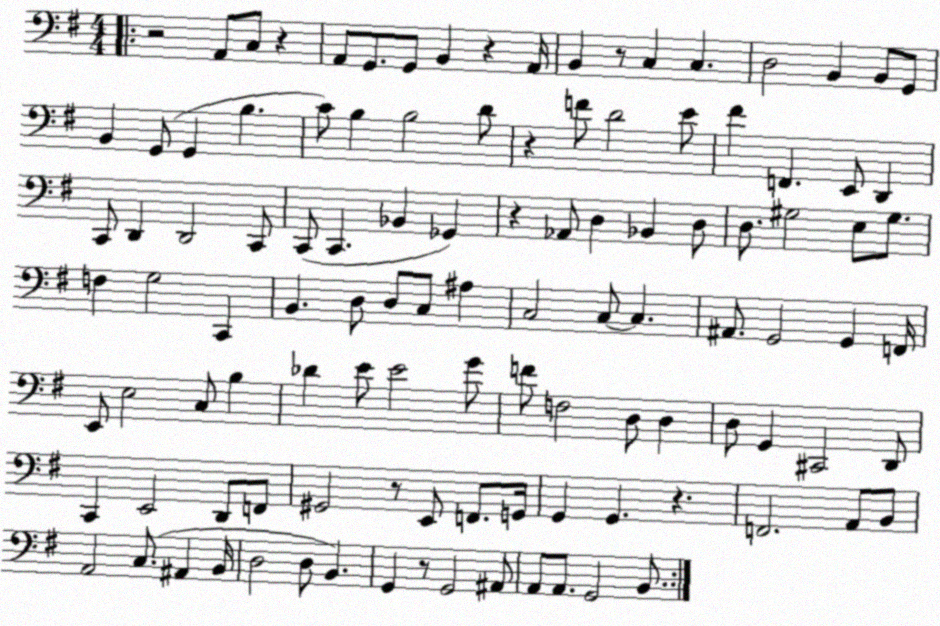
X:1
T:
M:4/4
L:1/8
K:G clef=bass
|: z4 A,, C, z2 | A,, G,,3/2 G,, B,,2 z2 A,,/2 | B,,2 z C,2 C,3 | D,4 B,,2 B,, G,, |
B,,2 (G,, G,,2 B,3 | C) B,2 B,4 D | z2 =F D4 E | F2 =F,,3 E,, D,,2 |
C,, D,,2 D,,4 C,, | (C,, C,,3 _B,,2 _G,,2) | z2 _A,, D,2 _B,,2 D, | D,3/2 ^G,4 E, ^G,3/2 |
=F,2 G,4 C,,2 | B,,3 D, D, C, ^A,2 | C,4 C,- C,3 | ^A,,3/2 G,,4 G,,2 =F,,/2 |
E,, E,4 C, B,2 | _D2 E E4 G | =F =F,4 D, D,2 | D, G,,2 ^C,,4 D,, |
C,,2 E,,4 D,, =F,, | ^G,,4 z E,, =F,,3/2 =G,,/2 | G,,2 G,,3 z3 | =F,,6 A,, B,, |
A,,4 (C,3/2 ^A,,2 B,,/2 | D,4 D, B,,3) | G,,2 z G,,4 ^A,, | A,, A,,3/2 G,,4 B,,3/2 :|